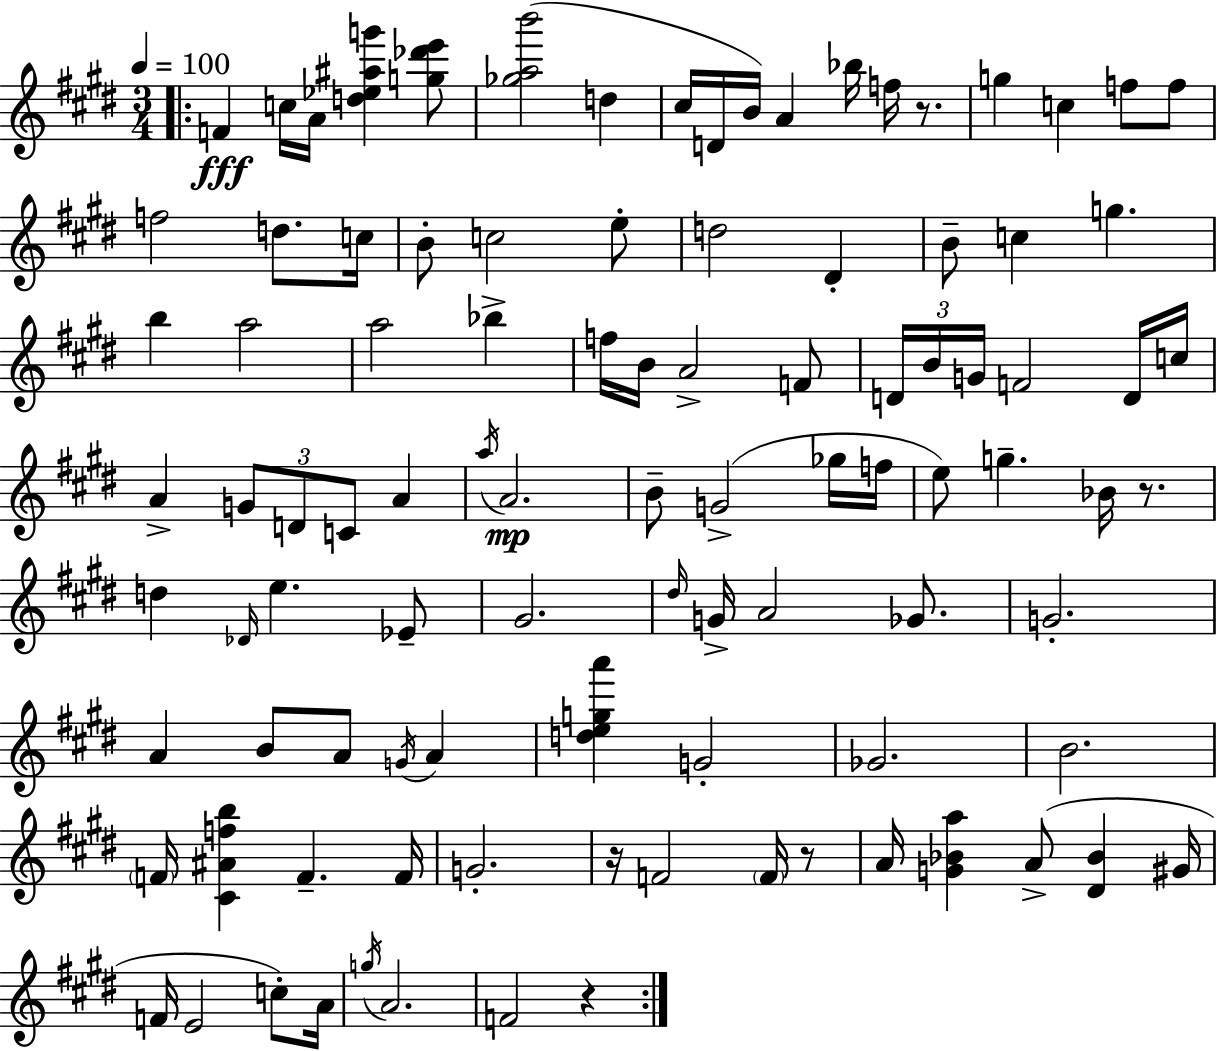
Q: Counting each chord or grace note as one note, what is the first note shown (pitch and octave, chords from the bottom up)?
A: F4